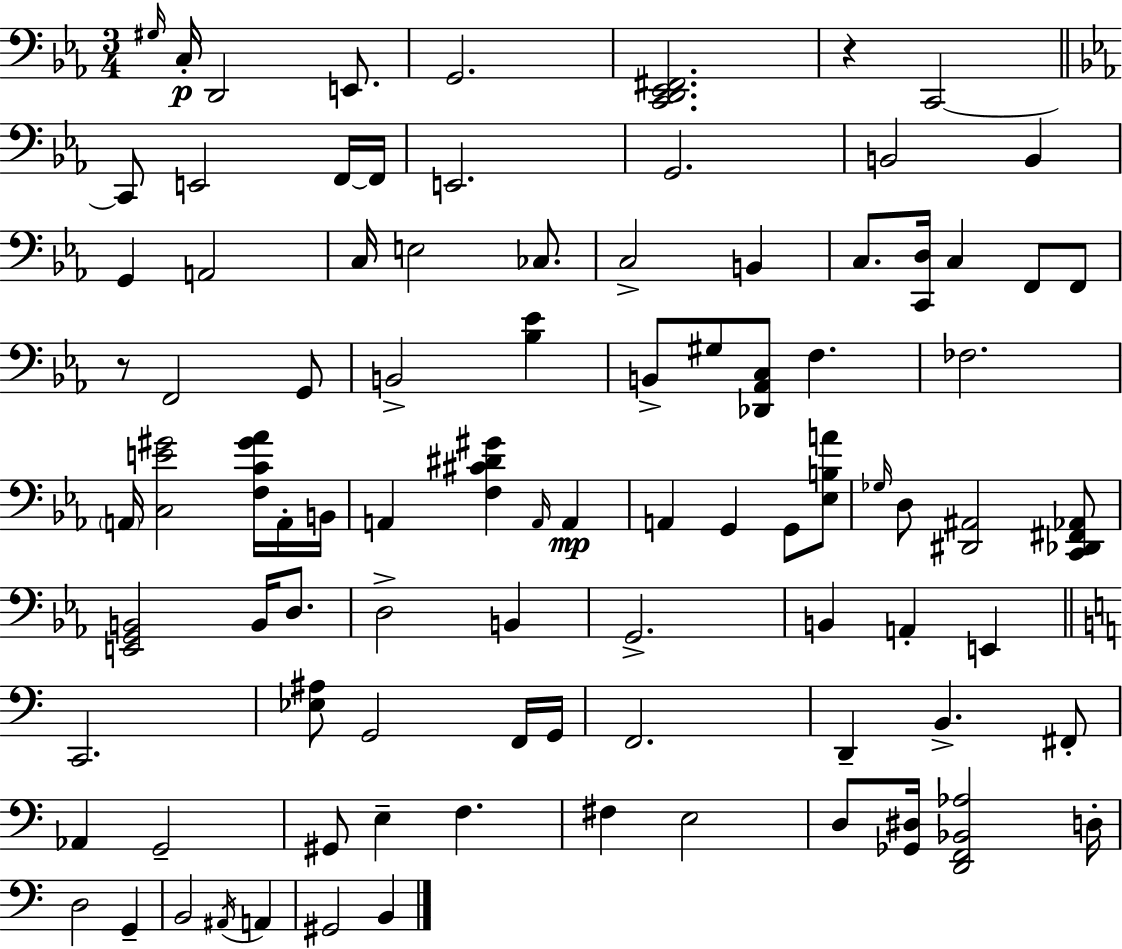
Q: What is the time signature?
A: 3/4